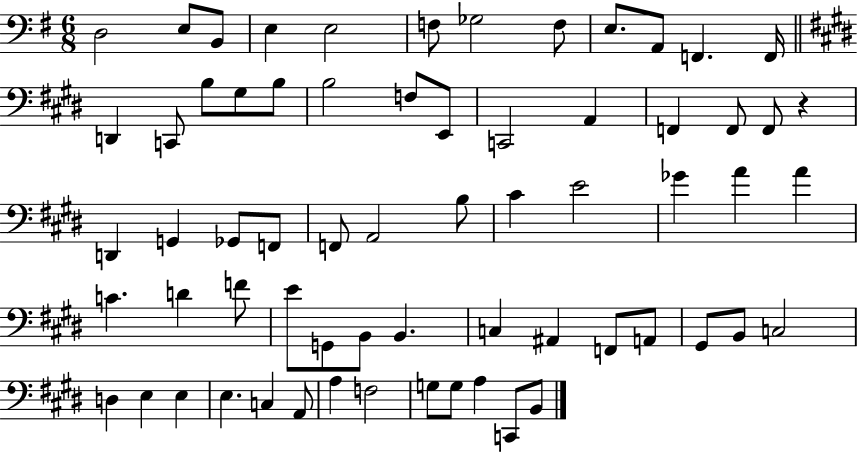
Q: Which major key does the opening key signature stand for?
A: G major